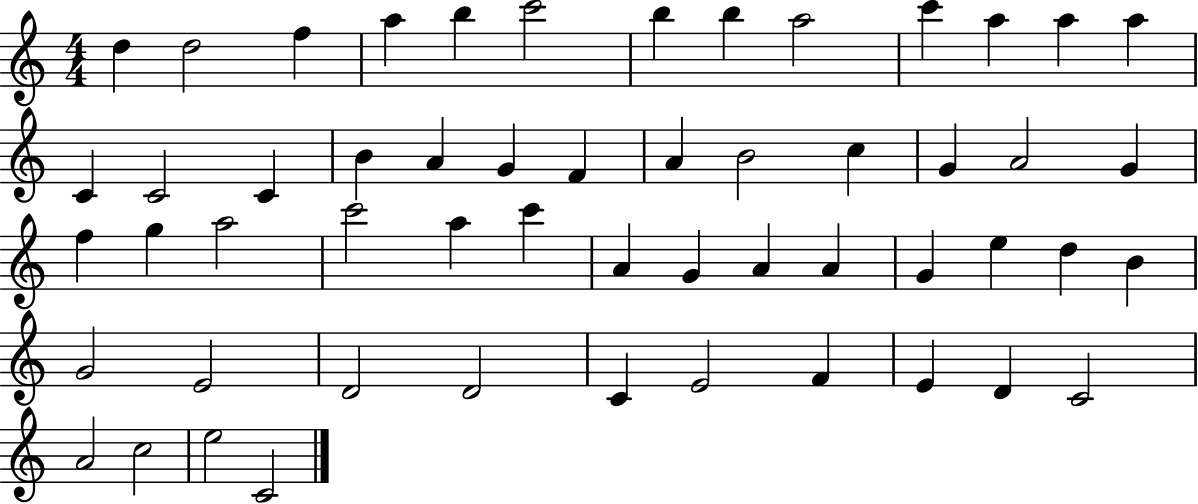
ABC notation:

X:1
T:
M:4/4
L:1/8
K:C
d2 d4 f2 | a2 b2 c'4 | b2 b2 a4 | c'2 a2 a2 a2 |
C2 C4 C2 | B2 A2 G2 F2 | A2 B4 c2 | G2 A4 G2 |
f2 g2 a4 | c'4 a2 c'2 | A2 G2 A2 A2 | G2 e2 d2 B2 |
G4 E4 | D4 D4 | C2 E4 F2 | E2 D2 C4 |
A4 c4 | e4 C4 |]